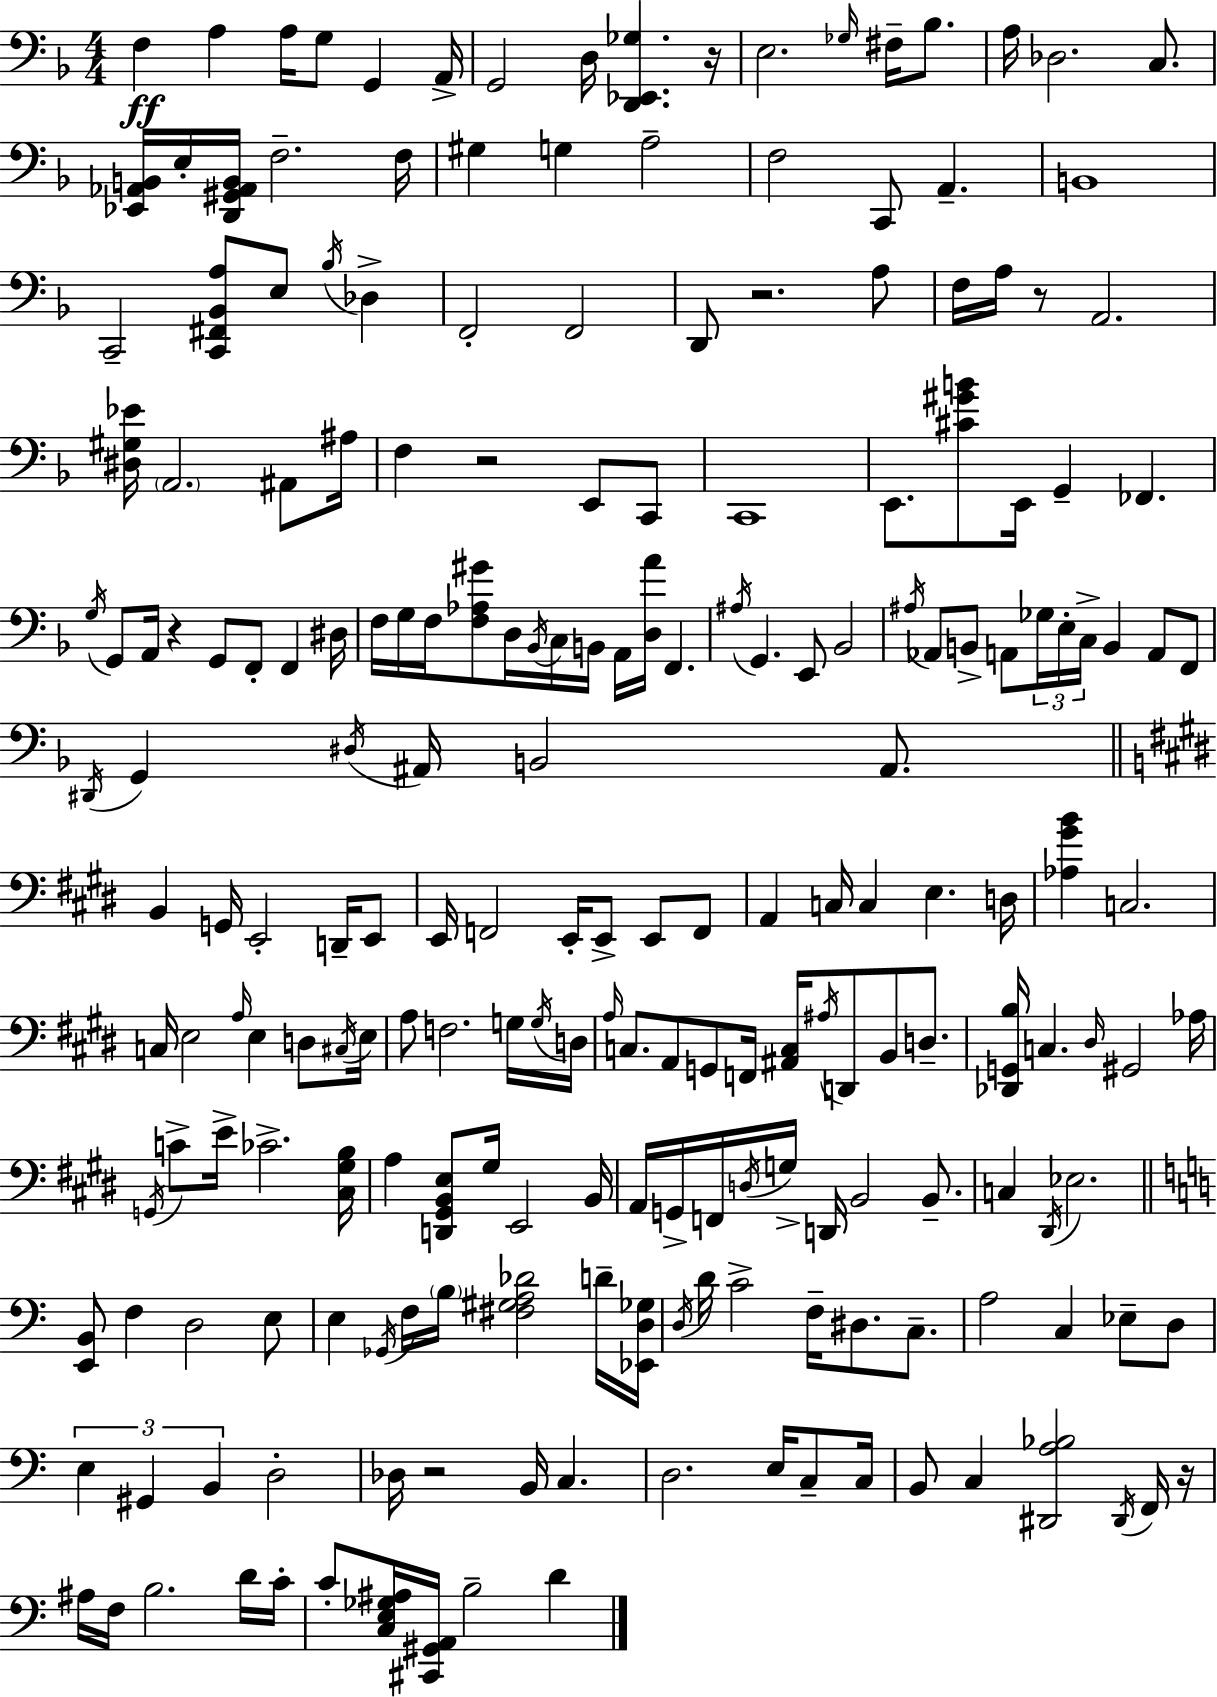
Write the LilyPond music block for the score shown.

{
  \clef bass
  \numericTimeSignature
  \time 4/4
  \key f \major
  f4\ff a4 a16 g8 g,4 a,16-> | g,2 d16 <d, ees, ges>4. r16 | e2. \grace { ges16 } fis16-- bes8. | a16 des2. c8. | \break <ees, aes, b,>16 e16-. <d, gis, aes, b,>16 f2.-- f16 | gis4 g4 a2-- | f2 c,8 a,4.-- | b,1 | \break c,2-- <c, fis, bes, a>8 e8 \acciaccatura { bes16 } des4-> | f,2-. f,2 | d,8 r2. a8 | f16 a16 r8 a,2. | \break <dis gis ees'>16 \parenthesize a,2. ais,8 ais16 | f4 r2 e,8 c,8 | c,1 | e,8. <cis' gis' b'>8 e,16 g,4-- fes,4. | \break \acciaccatura { g16 } g,8 a,16 r4 g,8 f,8-. f,4 dis16 | f16 g16 f16 <f aes gis'>8 d16 \acciaccatura { bes,16 } c16 b,16 a,16 <d a'>16 f,4. | \acciaccatura { ais16 } g,4. e,8 bes,2 | \acciaccatura { ais16 } aes,8 b,8-> a,8 \tuplet 3/2 { ges16 e16-. c16-> } b,4 a,8 f,8 | \break \acciaccatura { dis,16 } g,4 \acciaccatura { dis16 } ais,16 b,2 ais,8. | \bar "||" \break \key e \major b,4 g,16 e,2-. d,16-- e,8 | e,16 f,2 e,16-. e,8-> e,8 f,8 | a,4 c16 c4 e4. d16 | <aes gis' b'>4 c2. | \break c16 e2 \grace { a16 } e4 d8 \acciaccatura { cis16 } e16 | a8 f2. g16 \acciaccatura { g16 } d16 | \grace { a16 } c8. a,8 g,8 f,16 <ais, c>16 \acciaccatura { ais16 } d,8 b,8 d8.-- | <des, g, b>16 c4. \grace { dis16 } gis,2 aes16 | \break \acciaccatura { g,16 } c'8-> e'16-> ces'2.-> <cis gis b>16 | a4 <d, gis, b, e>8 gis16 e,2 b,16 | a,16 g,16-> f,16 \acciaccatura { d16 } g16-> d,16 b,2 b,8.-- | c4 \acciaccatura { dis,16 } ees2. | \break \bar "||" \break \key c \major <e, b,>8 f4 d2 e8 | e4 \acciaccatura { ges,16 } f16 \parenthesize b16 <fis gis a des'>2 d'16-- <ees, d ges>16 | \acciaccatura { d16 } d'16 c'2-> f16-- dis8. c8.-- | a2 c4 ees8-- d8 | \break \tuplet 3/2 { e4 gis,4 b,4 } d2-. | des16 r2 b,16 c4. | d2. e16 c8-- c16 | b,8 c4 <dis, a bes>2 \acciaccatura { dis,16 } f,16 r16 | \break ais16 f16 b2. d'16 c'16-. | c'8-. <c e ges ais>16 <cis, gis, a,>16 b2-- d'4 | \bar "|."
}